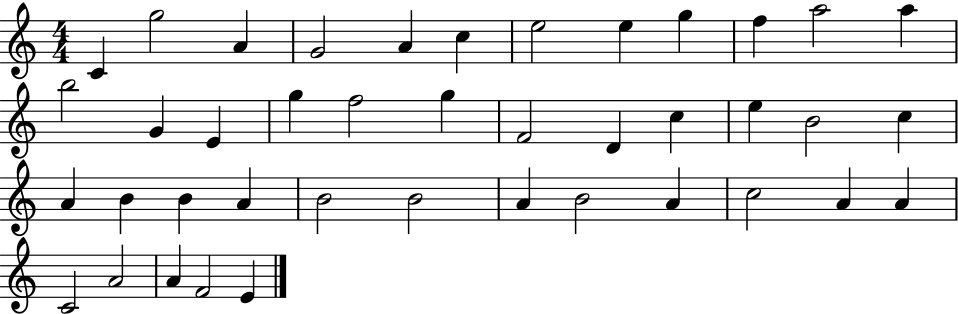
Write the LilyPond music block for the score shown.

{
  \clef treble
  \numericTimeSignature
  \time 4/4
  \key c \major
  c'4 g''2 a'4 | g'2 a'4 c''4 | e''2 e''4 g''4 | f''4 a''2 a''4 | \break b''2 g'4 e'4 | g''4 f''2 g''4 | f'2 d'4 c''4 | e''4 b'2 c''4 | \break a'4 b'4 b'4 a'4 | b'2 b'2 | a'4 b'2 a'4 | c''2 a'4 a'4 | \break c'2 a'2 | a'4 f'2 e'4 | \bar "|."
}